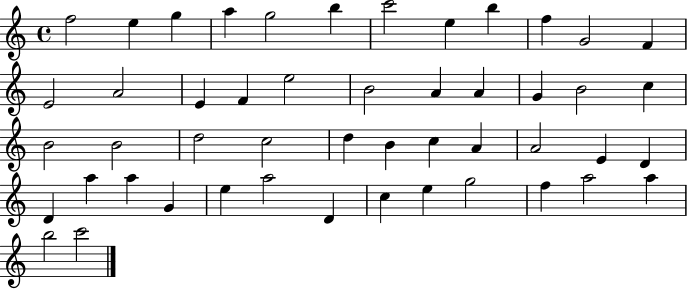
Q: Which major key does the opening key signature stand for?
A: C major